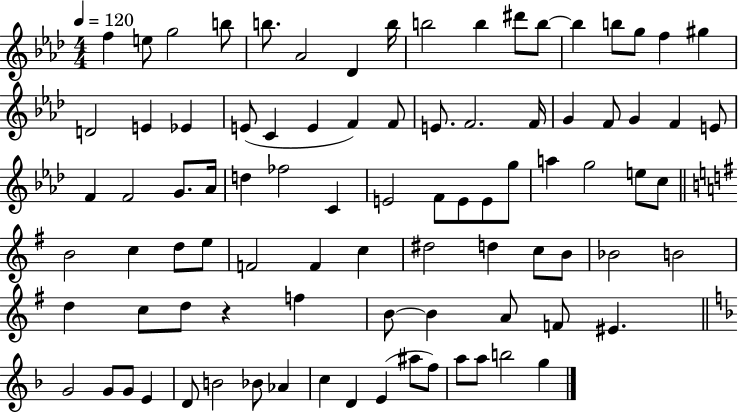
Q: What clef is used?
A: treble